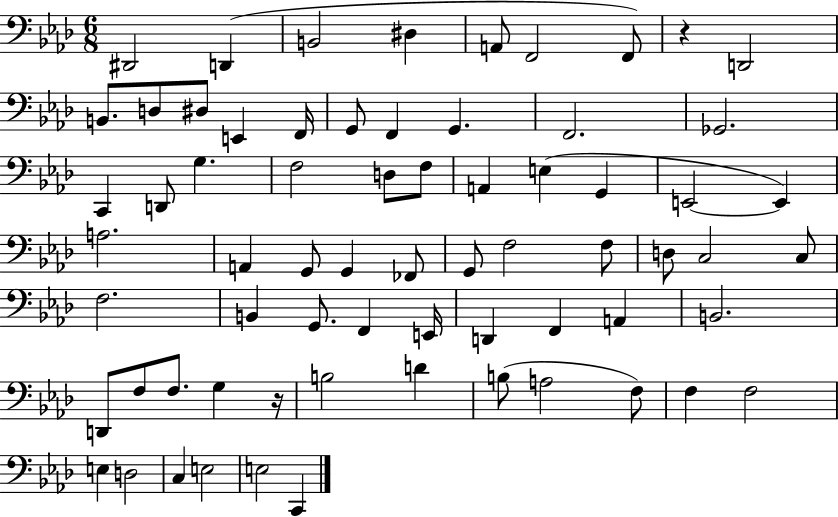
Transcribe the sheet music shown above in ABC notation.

X:1
T:
M:6/8
L:1/8
K:Ab clef=bass
^D,,4 (=D,,2 | =B,,4 ^D,2 | =A,, F,,4 F,,) | z2 =D,,4 |
=B,,3/2 =D, ^D, =E,,2 F,,/2 | G,, F,,2 G,,3 | F,,6 | _G,,6 |
C,,2 =D,, G,3 | F,4 =D, F, | =A,,2 (=E,2 G,,2 | =E,,4- =E,,2) |
=A,6 | =A,,2 G,, G,,2 _F,, | G,, F,4 F, | =D, C,4 C, |
F,6 | =B,,2 G,,3/2 F,,2 =E,,/2 | =D,,2 F,,2 =A,,2 | =B,,6 |
=D,, F, F,3/2 G,2 z/2 | =B,4 =D2 | (=B, =A,4 F,) | F,2 F,4 |
=E,2 =D,4 | C,2 =E,4 | =E,4 C,,2 |]